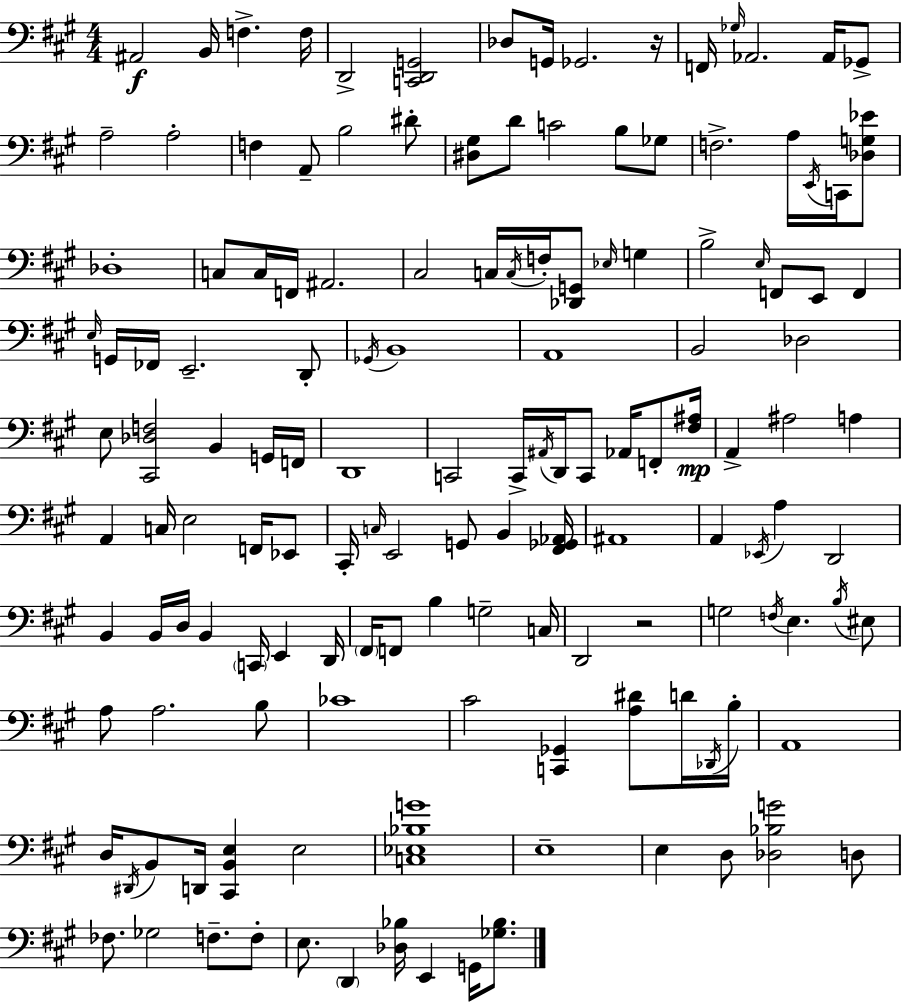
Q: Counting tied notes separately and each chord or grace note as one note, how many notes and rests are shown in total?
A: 143